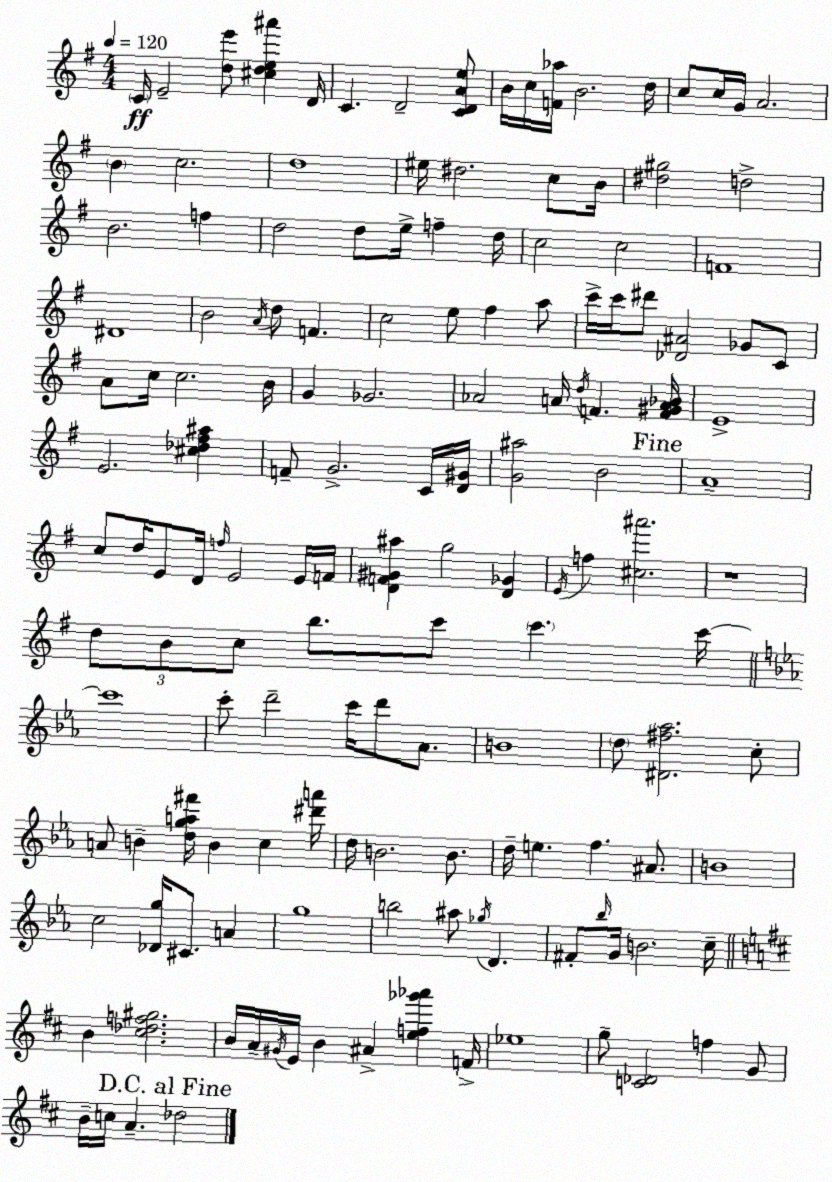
X:1
T:
M:4/4
L:1/8
Q:1/4=120
K:G
!ff!C/2 !tenuto!E4 [de'] [^cde^a']2 D/2 | C3 !tenuto!D4 [CDAe] | B/2 c/2 [=F_a]/2 B6 d/2 | c c/2 G/2 A6 |
B2 c6 | d8 | ^e/2 ^d6 c B/2 | [^d^g]4 !accent!=d4 |
B6 =f2 | d4 d !accent!e/2 !tenuto!=f2 d/2 | c4 c4 | =F8 |
^D8 | B4 {/A/2} d =F3 | c4 e f2 a | !accent!c'/2 c'/2 ^d' [_D^A]4 _G C |
A c/2 c6 B/2 | G2 _G6 | _A4 =A/2 {/d/2} =F3 [=F^G=A_B]/2 | !accent!E8 |
E6 [^c_df^a]2 | !tenuto!=F !accent!G6 C/2 [D^G]/2 | [G^a]4 B4 "^Fine"| !tenuto!A8 |
c d/2 E D/2 {=f/2} E4 E/2 =F/2 | [D=F^G^a]2 =g4 [D_G]2 | {/E/2} =f2 [^c^a']6 | z8 |
(3d B c b3/2 c' c'3 c'/2- ||
K:Eb
c'8 | .c' !tenuto!d'4 c'/2 d' A3/2 | =B8 | d [^D^fa]6 .c |
=A !tenuto!=B2 [dg=a^f']/2 =B2 c2 [^d'=a']/2 | d/2 =B6 =B3/2 | !tenuto!d/2 =e3 f3 ^A3/2 | =B8 |
c4 [_Dg]/2 ^C3/2 =A2 | g8 | =b4 ^a {/_g/2} D3 | .^F {b/2} G/2 =B6 !tenuto!c/2 ||
K:D
B2 [c_d=f^g]6 | B/2 !tenuto!A/2 {/^G/2} E/2 B2 !accent!^A2 [e=f_g'_a']2 !accent!=F/2 | _e8 | !tenuto!g [=C_D]4 =f2 G |
!tenuto!B/2 =c/2 !tenuto!A3 _d4 "^D.C. al Fine"|]